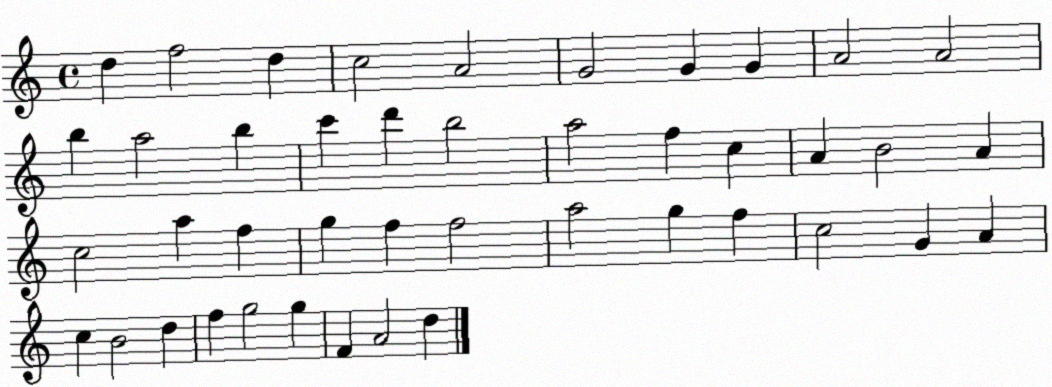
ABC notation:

X:1
T:
M:C
L:1/8
K:C
d2 f4 d2 | c4 A4 | G4 G2 G2 | A4 A4 |
b2 a4 b2 | c'2 d'2 b4 | a4 f2 c2 | A2 B4 A2 |
c4 a2 f2 | g2 f2 f4 | a4 g2 f2 | c4 G2 A2 |
c2 B4 d2 | f2 g4 g2 | F2 A4 d2 |]